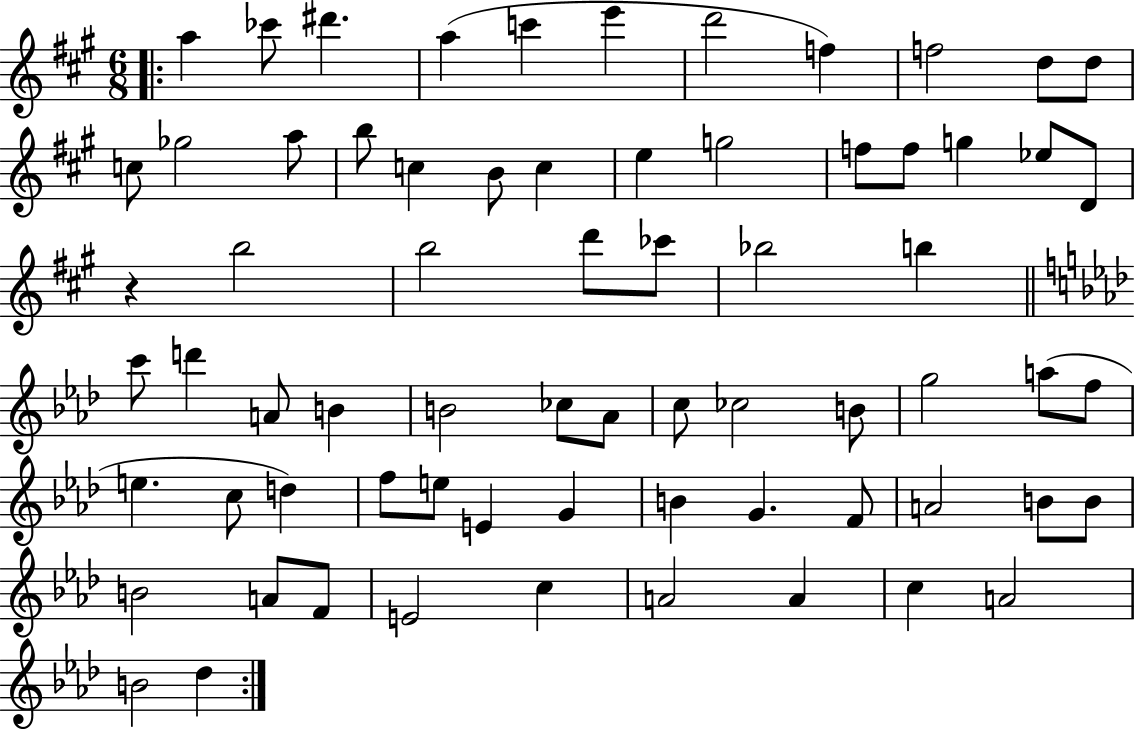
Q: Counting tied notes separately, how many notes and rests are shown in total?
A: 69